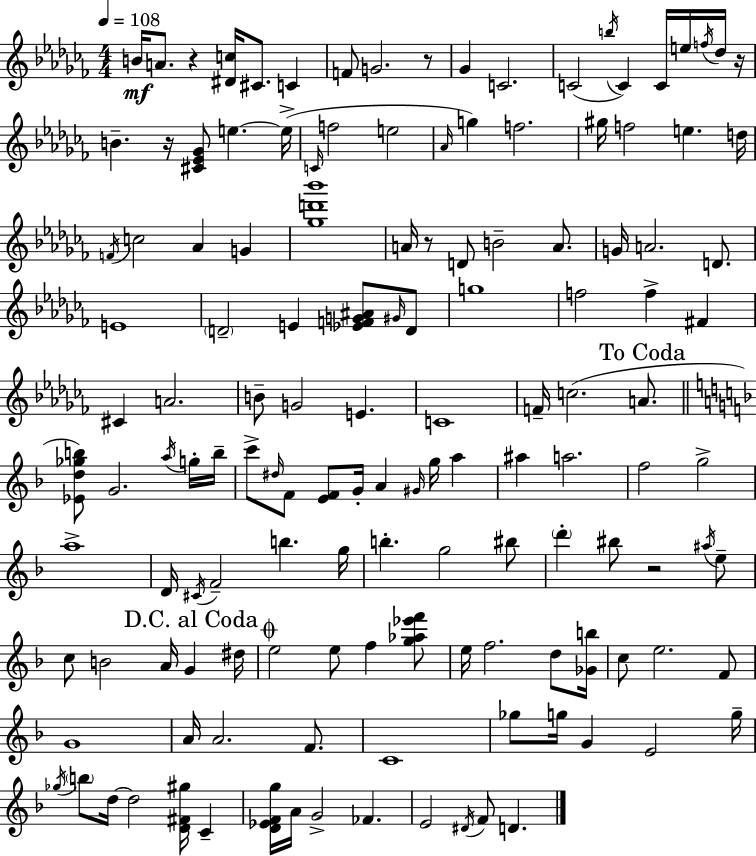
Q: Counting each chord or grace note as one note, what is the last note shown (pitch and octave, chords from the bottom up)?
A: D4